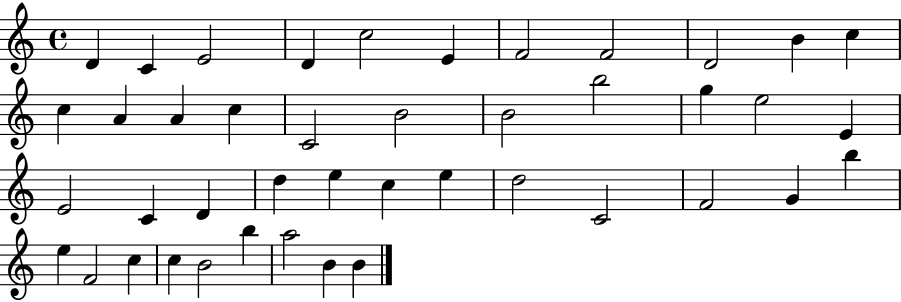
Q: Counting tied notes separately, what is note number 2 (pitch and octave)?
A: C4